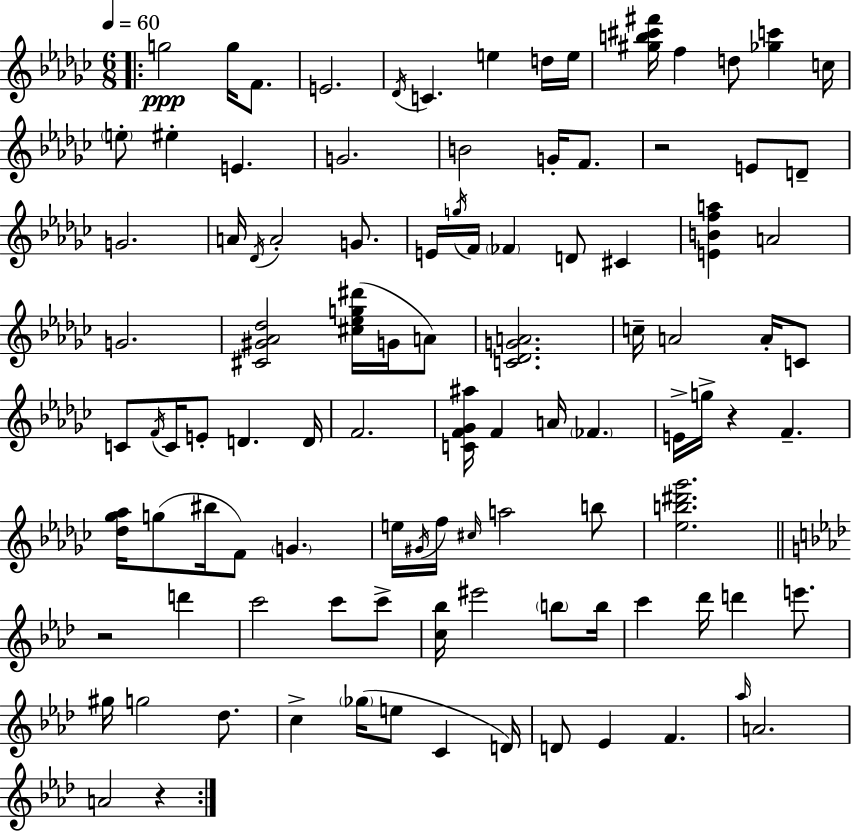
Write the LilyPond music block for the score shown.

{
  \clef treble
  \numericTimeSignature
  \time 6/8
  \key ees \minor
  \tempo 4 = 60
  \repeat volta 2 { \bar ".|:" g''2\ppp g''16 f'8. | e'2. | \acciaccatura { des'16 } c'4. e''4 d''16 e''16 | <gis'' b'' cis''' fis'''>16 f''4 d''8 <ges'' c'''>4 c''16 | \break \parenthesize e''8-. eis''4-. e'4. | g'2. | b'2 g'16-. f'8. | r2 e'8 d'8-- | \break g'2. | a'16 \acciaccatura { des'16 } a'2-. g'8. | e'16 \acciaccatura { g''16 } f'16 \parenthesize fes'4 d'8 cis'4 | <e' b' f'' a''>4 a'2 | \break g'2. | <cis' gis' aes' des''>2 <cis'' ees'' g'' dis'''>16( g'16 a'8) | <c' des' g' a'>2. | c''16-- a'2 a'16-. c'8 | \break c'8 \acciaccatura { f'16 } c'16 e'8-. d'4. d'16 | f'2. | <c' f' ges' ais''>16 f'4 a'16 \parenthesize fes'4. | e'16-> g''16-> r4 f'4.-- | \break <des'' ges'' aes''>16 g''8( bis''16 f'8) \parenthesize g'4. | e''16 \acciaccatura { gis'16 } f''16 \grace { cis''16 } a''2 b''8 | <ees'' b'' dis''' ges'''>2. | \bar "||" \break \key f \minor r2 d'''4 | c'''2 c'''8 c'''8-> | <c'' bes''>16 eis'''2 \parenthesize b''8 b''16 | c'''4 des'''16 d'''4 e'''8. | \break gis''16 g''2 des''8. | c''4-> \parenthesize ges''16( e''8 c'4 d'16) | d'8 ees'4 f'4. | \grace { aes''16 } a'2. | \break a'2 r4 | }
}